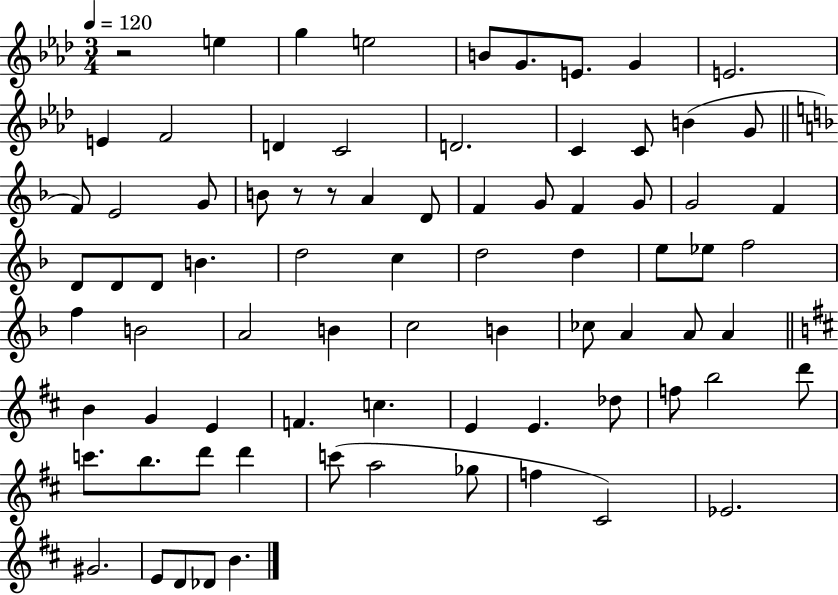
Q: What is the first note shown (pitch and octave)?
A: E5